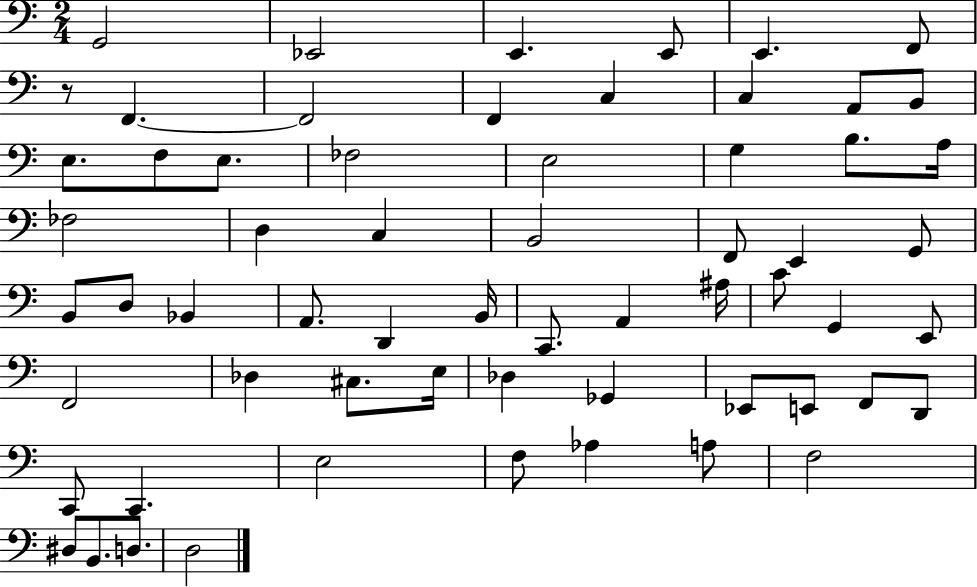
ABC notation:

X:1
T:
M:2/4
L:1/8
K:C clef=bass
G,,4 | _E,,4 | E,,3 E,, | E,,3 F,, |
z F,,3- | F,,4 | F,,2 C,2 | C,2 A,, B,, |
E,3/2 F, E,3/2 | _F,4 | E,4 | G,2 B,3/2 A,/2 |
_F,4 | D,2 C,2 | B,,4 | F,, E,,2 G,, |
B,, D, _B,,2 | A,,3/2 D,,2 B,,/2 | C,,3/2 A,,2 ^A,/2 | C G,,2 E,, |
F,,4 | _D,2 ^C,3/2 E,/2 | _D,2 _G,,2 | _E,, =E,, F,, D,, |
C,, C,,3 | E,4 | F, _A,2 =A, | F,4 |
^D, B,,3/2 =D,3/2 | D,4 |]